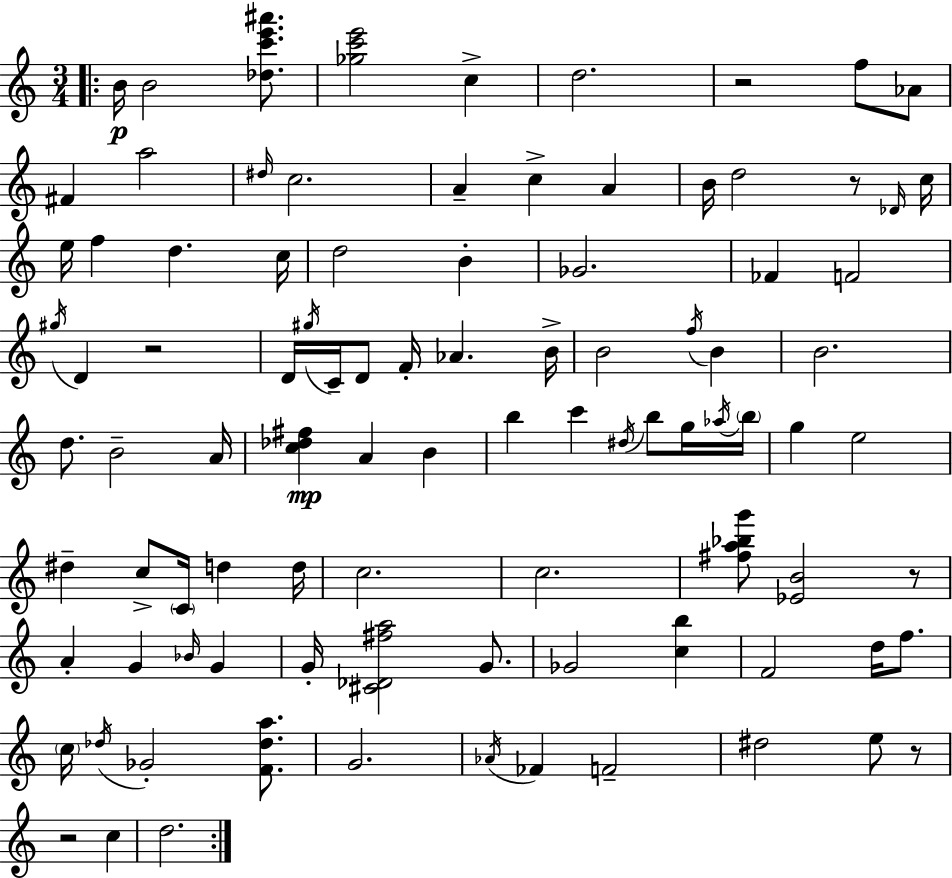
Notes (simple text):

B4/s B4/h [Db5,C6,E6,A#6]/e. [Gb5,C6,E6]/h C5/q D5/h. R/h F5/e Ab4/e F#4/q A5/h {D#5/s} C5/h. A4/q C5/q A4/q B4/s D5/h R/e {Db4/s} C5/s E5/s F5/q D5/q. C5/s D5/h B4/q Gb4/h. Fb4/q F4/h {G#5/s} D4/q R/h D4/s {G#5/s} C4/s D4/e F4/s Ab4/q. B4/s B4/h {F5/s} B4/q B4/h. D5/e. B4/h A4/s [C5,Db5,F#5]/q A4/q B4/q B5/q C6/q {D#5/s} B5/e G5/s {Ab5/s} B5/s G5/q E5/h D#5/q C5/e C4/s D5/q D5/s C5/h. C5/h. [F#5,A5,Bb5,G6]/e [Eb4,B4]/h R/e A4/q G4/q {Bb4/s} G4/q G4/s [C#4,Db4,F#5,A5]/h G4/e. Gb4/h [C5,B5]/q F4/h D5/s F5/e. C5/s {Db5/s} Gb4/h [F4,Db5,A5]/e. G4/h. {Ab4/s} Fb4/q F4/h D#5/h E5/e R/e R/h C5/q D5/h.